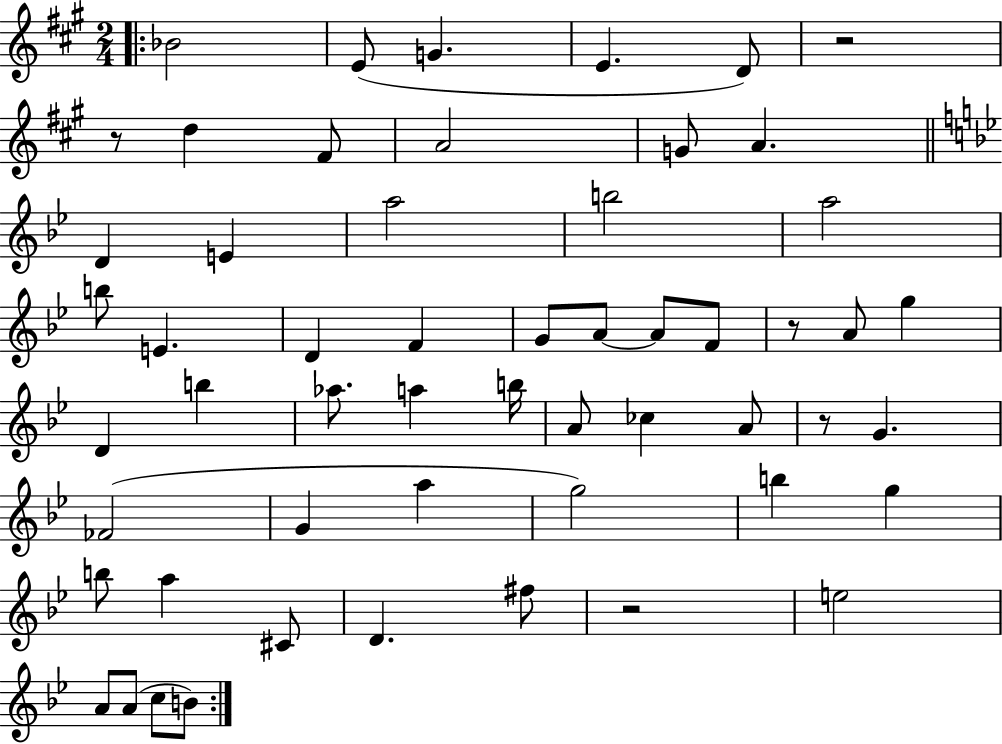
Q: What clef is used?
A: treble